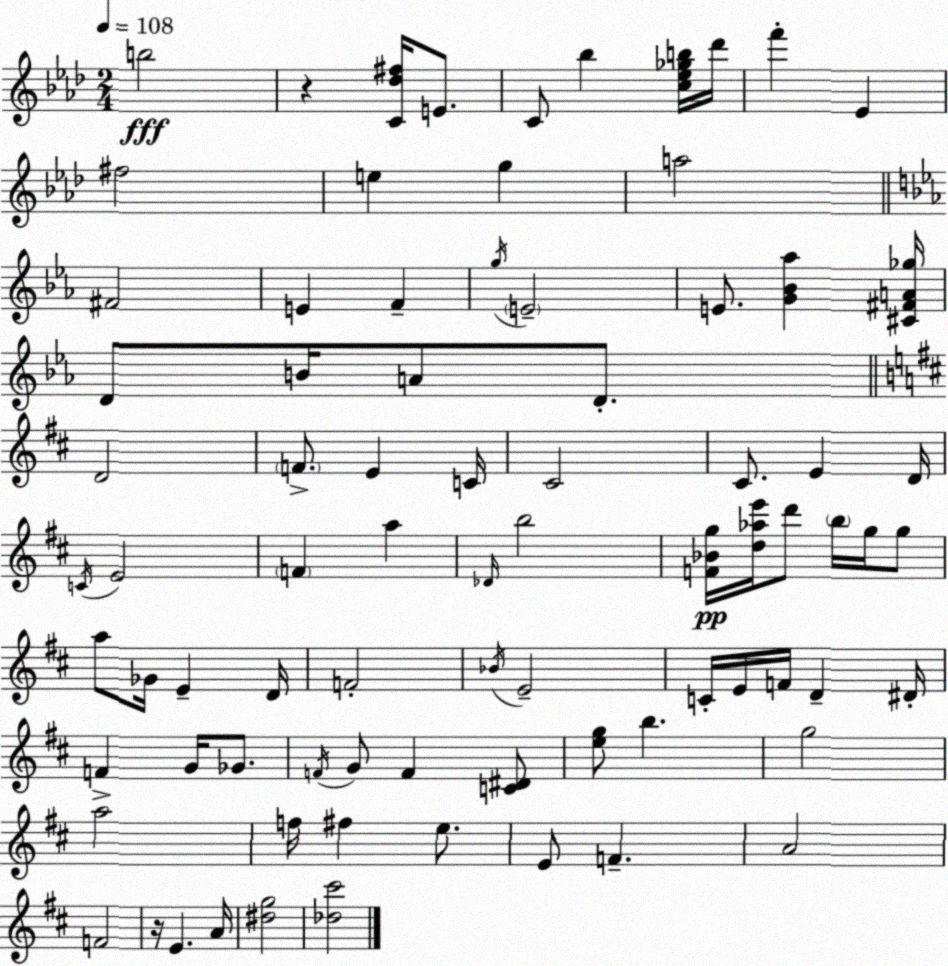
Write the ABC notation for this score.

X:1
T:
M:2/4
L:1/8
Q:1/4=108
K:Ab
!fff!=b4 | z2 [Cd^f]/2 =E3/2 | C b2 [ce_g=b]/2 d'/2 | .f'2 E2 |
^f4 | =e2 g2 | =a4 ||
K:Eb
^F4 | =E2 !tenuto!F2 | {/g/2} !tenuto!=E4 | =E3/2 [GBa]2 [^C^F=A_g]/2 |
D =B/2 =A .D3/2 ||
K:Bm
D4 | !accent!=F3/2 E2 =C/2 | C4 | C3/2 E2 D/2 |
{/=C/2} E4 | =F2 a2 | {_D/2} b4 | !pp![=F_Bg]/2 [d_ae']/2 d' =b/2 g/2 g |
a _G/2 !tenuto!E2 D/2 | .=F4 | {/_B/2} !tenuto!E4 | .=C/2 E/2 =F/2 !tenuto!D2 .^D/2 |
!accent!=F2 G/2 _G3/2 | {/=F/2} G =F2 [=C^D] | [eg] b3 | g4 |
a4 | =f/2 ^f2 e3/2 | E !tenuto!=F3 | A4 |
=F4 | z/2 E3 A/2 | [^dg]4 | [_dc']4 |]